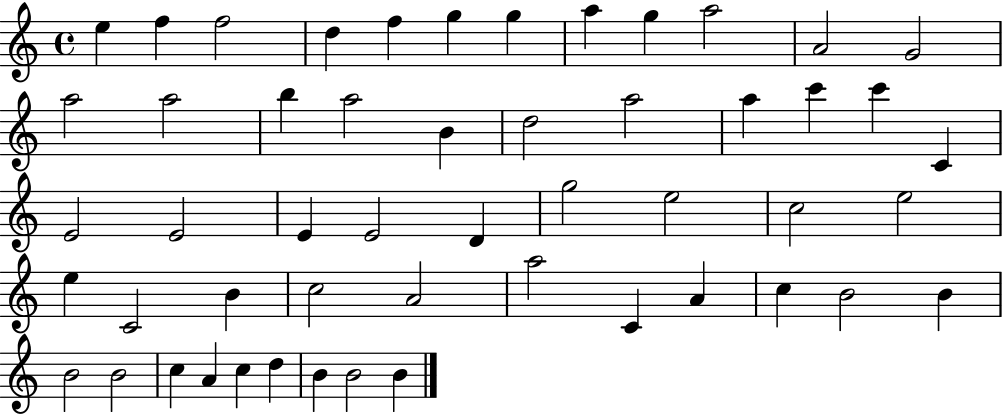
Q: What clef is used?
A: treble